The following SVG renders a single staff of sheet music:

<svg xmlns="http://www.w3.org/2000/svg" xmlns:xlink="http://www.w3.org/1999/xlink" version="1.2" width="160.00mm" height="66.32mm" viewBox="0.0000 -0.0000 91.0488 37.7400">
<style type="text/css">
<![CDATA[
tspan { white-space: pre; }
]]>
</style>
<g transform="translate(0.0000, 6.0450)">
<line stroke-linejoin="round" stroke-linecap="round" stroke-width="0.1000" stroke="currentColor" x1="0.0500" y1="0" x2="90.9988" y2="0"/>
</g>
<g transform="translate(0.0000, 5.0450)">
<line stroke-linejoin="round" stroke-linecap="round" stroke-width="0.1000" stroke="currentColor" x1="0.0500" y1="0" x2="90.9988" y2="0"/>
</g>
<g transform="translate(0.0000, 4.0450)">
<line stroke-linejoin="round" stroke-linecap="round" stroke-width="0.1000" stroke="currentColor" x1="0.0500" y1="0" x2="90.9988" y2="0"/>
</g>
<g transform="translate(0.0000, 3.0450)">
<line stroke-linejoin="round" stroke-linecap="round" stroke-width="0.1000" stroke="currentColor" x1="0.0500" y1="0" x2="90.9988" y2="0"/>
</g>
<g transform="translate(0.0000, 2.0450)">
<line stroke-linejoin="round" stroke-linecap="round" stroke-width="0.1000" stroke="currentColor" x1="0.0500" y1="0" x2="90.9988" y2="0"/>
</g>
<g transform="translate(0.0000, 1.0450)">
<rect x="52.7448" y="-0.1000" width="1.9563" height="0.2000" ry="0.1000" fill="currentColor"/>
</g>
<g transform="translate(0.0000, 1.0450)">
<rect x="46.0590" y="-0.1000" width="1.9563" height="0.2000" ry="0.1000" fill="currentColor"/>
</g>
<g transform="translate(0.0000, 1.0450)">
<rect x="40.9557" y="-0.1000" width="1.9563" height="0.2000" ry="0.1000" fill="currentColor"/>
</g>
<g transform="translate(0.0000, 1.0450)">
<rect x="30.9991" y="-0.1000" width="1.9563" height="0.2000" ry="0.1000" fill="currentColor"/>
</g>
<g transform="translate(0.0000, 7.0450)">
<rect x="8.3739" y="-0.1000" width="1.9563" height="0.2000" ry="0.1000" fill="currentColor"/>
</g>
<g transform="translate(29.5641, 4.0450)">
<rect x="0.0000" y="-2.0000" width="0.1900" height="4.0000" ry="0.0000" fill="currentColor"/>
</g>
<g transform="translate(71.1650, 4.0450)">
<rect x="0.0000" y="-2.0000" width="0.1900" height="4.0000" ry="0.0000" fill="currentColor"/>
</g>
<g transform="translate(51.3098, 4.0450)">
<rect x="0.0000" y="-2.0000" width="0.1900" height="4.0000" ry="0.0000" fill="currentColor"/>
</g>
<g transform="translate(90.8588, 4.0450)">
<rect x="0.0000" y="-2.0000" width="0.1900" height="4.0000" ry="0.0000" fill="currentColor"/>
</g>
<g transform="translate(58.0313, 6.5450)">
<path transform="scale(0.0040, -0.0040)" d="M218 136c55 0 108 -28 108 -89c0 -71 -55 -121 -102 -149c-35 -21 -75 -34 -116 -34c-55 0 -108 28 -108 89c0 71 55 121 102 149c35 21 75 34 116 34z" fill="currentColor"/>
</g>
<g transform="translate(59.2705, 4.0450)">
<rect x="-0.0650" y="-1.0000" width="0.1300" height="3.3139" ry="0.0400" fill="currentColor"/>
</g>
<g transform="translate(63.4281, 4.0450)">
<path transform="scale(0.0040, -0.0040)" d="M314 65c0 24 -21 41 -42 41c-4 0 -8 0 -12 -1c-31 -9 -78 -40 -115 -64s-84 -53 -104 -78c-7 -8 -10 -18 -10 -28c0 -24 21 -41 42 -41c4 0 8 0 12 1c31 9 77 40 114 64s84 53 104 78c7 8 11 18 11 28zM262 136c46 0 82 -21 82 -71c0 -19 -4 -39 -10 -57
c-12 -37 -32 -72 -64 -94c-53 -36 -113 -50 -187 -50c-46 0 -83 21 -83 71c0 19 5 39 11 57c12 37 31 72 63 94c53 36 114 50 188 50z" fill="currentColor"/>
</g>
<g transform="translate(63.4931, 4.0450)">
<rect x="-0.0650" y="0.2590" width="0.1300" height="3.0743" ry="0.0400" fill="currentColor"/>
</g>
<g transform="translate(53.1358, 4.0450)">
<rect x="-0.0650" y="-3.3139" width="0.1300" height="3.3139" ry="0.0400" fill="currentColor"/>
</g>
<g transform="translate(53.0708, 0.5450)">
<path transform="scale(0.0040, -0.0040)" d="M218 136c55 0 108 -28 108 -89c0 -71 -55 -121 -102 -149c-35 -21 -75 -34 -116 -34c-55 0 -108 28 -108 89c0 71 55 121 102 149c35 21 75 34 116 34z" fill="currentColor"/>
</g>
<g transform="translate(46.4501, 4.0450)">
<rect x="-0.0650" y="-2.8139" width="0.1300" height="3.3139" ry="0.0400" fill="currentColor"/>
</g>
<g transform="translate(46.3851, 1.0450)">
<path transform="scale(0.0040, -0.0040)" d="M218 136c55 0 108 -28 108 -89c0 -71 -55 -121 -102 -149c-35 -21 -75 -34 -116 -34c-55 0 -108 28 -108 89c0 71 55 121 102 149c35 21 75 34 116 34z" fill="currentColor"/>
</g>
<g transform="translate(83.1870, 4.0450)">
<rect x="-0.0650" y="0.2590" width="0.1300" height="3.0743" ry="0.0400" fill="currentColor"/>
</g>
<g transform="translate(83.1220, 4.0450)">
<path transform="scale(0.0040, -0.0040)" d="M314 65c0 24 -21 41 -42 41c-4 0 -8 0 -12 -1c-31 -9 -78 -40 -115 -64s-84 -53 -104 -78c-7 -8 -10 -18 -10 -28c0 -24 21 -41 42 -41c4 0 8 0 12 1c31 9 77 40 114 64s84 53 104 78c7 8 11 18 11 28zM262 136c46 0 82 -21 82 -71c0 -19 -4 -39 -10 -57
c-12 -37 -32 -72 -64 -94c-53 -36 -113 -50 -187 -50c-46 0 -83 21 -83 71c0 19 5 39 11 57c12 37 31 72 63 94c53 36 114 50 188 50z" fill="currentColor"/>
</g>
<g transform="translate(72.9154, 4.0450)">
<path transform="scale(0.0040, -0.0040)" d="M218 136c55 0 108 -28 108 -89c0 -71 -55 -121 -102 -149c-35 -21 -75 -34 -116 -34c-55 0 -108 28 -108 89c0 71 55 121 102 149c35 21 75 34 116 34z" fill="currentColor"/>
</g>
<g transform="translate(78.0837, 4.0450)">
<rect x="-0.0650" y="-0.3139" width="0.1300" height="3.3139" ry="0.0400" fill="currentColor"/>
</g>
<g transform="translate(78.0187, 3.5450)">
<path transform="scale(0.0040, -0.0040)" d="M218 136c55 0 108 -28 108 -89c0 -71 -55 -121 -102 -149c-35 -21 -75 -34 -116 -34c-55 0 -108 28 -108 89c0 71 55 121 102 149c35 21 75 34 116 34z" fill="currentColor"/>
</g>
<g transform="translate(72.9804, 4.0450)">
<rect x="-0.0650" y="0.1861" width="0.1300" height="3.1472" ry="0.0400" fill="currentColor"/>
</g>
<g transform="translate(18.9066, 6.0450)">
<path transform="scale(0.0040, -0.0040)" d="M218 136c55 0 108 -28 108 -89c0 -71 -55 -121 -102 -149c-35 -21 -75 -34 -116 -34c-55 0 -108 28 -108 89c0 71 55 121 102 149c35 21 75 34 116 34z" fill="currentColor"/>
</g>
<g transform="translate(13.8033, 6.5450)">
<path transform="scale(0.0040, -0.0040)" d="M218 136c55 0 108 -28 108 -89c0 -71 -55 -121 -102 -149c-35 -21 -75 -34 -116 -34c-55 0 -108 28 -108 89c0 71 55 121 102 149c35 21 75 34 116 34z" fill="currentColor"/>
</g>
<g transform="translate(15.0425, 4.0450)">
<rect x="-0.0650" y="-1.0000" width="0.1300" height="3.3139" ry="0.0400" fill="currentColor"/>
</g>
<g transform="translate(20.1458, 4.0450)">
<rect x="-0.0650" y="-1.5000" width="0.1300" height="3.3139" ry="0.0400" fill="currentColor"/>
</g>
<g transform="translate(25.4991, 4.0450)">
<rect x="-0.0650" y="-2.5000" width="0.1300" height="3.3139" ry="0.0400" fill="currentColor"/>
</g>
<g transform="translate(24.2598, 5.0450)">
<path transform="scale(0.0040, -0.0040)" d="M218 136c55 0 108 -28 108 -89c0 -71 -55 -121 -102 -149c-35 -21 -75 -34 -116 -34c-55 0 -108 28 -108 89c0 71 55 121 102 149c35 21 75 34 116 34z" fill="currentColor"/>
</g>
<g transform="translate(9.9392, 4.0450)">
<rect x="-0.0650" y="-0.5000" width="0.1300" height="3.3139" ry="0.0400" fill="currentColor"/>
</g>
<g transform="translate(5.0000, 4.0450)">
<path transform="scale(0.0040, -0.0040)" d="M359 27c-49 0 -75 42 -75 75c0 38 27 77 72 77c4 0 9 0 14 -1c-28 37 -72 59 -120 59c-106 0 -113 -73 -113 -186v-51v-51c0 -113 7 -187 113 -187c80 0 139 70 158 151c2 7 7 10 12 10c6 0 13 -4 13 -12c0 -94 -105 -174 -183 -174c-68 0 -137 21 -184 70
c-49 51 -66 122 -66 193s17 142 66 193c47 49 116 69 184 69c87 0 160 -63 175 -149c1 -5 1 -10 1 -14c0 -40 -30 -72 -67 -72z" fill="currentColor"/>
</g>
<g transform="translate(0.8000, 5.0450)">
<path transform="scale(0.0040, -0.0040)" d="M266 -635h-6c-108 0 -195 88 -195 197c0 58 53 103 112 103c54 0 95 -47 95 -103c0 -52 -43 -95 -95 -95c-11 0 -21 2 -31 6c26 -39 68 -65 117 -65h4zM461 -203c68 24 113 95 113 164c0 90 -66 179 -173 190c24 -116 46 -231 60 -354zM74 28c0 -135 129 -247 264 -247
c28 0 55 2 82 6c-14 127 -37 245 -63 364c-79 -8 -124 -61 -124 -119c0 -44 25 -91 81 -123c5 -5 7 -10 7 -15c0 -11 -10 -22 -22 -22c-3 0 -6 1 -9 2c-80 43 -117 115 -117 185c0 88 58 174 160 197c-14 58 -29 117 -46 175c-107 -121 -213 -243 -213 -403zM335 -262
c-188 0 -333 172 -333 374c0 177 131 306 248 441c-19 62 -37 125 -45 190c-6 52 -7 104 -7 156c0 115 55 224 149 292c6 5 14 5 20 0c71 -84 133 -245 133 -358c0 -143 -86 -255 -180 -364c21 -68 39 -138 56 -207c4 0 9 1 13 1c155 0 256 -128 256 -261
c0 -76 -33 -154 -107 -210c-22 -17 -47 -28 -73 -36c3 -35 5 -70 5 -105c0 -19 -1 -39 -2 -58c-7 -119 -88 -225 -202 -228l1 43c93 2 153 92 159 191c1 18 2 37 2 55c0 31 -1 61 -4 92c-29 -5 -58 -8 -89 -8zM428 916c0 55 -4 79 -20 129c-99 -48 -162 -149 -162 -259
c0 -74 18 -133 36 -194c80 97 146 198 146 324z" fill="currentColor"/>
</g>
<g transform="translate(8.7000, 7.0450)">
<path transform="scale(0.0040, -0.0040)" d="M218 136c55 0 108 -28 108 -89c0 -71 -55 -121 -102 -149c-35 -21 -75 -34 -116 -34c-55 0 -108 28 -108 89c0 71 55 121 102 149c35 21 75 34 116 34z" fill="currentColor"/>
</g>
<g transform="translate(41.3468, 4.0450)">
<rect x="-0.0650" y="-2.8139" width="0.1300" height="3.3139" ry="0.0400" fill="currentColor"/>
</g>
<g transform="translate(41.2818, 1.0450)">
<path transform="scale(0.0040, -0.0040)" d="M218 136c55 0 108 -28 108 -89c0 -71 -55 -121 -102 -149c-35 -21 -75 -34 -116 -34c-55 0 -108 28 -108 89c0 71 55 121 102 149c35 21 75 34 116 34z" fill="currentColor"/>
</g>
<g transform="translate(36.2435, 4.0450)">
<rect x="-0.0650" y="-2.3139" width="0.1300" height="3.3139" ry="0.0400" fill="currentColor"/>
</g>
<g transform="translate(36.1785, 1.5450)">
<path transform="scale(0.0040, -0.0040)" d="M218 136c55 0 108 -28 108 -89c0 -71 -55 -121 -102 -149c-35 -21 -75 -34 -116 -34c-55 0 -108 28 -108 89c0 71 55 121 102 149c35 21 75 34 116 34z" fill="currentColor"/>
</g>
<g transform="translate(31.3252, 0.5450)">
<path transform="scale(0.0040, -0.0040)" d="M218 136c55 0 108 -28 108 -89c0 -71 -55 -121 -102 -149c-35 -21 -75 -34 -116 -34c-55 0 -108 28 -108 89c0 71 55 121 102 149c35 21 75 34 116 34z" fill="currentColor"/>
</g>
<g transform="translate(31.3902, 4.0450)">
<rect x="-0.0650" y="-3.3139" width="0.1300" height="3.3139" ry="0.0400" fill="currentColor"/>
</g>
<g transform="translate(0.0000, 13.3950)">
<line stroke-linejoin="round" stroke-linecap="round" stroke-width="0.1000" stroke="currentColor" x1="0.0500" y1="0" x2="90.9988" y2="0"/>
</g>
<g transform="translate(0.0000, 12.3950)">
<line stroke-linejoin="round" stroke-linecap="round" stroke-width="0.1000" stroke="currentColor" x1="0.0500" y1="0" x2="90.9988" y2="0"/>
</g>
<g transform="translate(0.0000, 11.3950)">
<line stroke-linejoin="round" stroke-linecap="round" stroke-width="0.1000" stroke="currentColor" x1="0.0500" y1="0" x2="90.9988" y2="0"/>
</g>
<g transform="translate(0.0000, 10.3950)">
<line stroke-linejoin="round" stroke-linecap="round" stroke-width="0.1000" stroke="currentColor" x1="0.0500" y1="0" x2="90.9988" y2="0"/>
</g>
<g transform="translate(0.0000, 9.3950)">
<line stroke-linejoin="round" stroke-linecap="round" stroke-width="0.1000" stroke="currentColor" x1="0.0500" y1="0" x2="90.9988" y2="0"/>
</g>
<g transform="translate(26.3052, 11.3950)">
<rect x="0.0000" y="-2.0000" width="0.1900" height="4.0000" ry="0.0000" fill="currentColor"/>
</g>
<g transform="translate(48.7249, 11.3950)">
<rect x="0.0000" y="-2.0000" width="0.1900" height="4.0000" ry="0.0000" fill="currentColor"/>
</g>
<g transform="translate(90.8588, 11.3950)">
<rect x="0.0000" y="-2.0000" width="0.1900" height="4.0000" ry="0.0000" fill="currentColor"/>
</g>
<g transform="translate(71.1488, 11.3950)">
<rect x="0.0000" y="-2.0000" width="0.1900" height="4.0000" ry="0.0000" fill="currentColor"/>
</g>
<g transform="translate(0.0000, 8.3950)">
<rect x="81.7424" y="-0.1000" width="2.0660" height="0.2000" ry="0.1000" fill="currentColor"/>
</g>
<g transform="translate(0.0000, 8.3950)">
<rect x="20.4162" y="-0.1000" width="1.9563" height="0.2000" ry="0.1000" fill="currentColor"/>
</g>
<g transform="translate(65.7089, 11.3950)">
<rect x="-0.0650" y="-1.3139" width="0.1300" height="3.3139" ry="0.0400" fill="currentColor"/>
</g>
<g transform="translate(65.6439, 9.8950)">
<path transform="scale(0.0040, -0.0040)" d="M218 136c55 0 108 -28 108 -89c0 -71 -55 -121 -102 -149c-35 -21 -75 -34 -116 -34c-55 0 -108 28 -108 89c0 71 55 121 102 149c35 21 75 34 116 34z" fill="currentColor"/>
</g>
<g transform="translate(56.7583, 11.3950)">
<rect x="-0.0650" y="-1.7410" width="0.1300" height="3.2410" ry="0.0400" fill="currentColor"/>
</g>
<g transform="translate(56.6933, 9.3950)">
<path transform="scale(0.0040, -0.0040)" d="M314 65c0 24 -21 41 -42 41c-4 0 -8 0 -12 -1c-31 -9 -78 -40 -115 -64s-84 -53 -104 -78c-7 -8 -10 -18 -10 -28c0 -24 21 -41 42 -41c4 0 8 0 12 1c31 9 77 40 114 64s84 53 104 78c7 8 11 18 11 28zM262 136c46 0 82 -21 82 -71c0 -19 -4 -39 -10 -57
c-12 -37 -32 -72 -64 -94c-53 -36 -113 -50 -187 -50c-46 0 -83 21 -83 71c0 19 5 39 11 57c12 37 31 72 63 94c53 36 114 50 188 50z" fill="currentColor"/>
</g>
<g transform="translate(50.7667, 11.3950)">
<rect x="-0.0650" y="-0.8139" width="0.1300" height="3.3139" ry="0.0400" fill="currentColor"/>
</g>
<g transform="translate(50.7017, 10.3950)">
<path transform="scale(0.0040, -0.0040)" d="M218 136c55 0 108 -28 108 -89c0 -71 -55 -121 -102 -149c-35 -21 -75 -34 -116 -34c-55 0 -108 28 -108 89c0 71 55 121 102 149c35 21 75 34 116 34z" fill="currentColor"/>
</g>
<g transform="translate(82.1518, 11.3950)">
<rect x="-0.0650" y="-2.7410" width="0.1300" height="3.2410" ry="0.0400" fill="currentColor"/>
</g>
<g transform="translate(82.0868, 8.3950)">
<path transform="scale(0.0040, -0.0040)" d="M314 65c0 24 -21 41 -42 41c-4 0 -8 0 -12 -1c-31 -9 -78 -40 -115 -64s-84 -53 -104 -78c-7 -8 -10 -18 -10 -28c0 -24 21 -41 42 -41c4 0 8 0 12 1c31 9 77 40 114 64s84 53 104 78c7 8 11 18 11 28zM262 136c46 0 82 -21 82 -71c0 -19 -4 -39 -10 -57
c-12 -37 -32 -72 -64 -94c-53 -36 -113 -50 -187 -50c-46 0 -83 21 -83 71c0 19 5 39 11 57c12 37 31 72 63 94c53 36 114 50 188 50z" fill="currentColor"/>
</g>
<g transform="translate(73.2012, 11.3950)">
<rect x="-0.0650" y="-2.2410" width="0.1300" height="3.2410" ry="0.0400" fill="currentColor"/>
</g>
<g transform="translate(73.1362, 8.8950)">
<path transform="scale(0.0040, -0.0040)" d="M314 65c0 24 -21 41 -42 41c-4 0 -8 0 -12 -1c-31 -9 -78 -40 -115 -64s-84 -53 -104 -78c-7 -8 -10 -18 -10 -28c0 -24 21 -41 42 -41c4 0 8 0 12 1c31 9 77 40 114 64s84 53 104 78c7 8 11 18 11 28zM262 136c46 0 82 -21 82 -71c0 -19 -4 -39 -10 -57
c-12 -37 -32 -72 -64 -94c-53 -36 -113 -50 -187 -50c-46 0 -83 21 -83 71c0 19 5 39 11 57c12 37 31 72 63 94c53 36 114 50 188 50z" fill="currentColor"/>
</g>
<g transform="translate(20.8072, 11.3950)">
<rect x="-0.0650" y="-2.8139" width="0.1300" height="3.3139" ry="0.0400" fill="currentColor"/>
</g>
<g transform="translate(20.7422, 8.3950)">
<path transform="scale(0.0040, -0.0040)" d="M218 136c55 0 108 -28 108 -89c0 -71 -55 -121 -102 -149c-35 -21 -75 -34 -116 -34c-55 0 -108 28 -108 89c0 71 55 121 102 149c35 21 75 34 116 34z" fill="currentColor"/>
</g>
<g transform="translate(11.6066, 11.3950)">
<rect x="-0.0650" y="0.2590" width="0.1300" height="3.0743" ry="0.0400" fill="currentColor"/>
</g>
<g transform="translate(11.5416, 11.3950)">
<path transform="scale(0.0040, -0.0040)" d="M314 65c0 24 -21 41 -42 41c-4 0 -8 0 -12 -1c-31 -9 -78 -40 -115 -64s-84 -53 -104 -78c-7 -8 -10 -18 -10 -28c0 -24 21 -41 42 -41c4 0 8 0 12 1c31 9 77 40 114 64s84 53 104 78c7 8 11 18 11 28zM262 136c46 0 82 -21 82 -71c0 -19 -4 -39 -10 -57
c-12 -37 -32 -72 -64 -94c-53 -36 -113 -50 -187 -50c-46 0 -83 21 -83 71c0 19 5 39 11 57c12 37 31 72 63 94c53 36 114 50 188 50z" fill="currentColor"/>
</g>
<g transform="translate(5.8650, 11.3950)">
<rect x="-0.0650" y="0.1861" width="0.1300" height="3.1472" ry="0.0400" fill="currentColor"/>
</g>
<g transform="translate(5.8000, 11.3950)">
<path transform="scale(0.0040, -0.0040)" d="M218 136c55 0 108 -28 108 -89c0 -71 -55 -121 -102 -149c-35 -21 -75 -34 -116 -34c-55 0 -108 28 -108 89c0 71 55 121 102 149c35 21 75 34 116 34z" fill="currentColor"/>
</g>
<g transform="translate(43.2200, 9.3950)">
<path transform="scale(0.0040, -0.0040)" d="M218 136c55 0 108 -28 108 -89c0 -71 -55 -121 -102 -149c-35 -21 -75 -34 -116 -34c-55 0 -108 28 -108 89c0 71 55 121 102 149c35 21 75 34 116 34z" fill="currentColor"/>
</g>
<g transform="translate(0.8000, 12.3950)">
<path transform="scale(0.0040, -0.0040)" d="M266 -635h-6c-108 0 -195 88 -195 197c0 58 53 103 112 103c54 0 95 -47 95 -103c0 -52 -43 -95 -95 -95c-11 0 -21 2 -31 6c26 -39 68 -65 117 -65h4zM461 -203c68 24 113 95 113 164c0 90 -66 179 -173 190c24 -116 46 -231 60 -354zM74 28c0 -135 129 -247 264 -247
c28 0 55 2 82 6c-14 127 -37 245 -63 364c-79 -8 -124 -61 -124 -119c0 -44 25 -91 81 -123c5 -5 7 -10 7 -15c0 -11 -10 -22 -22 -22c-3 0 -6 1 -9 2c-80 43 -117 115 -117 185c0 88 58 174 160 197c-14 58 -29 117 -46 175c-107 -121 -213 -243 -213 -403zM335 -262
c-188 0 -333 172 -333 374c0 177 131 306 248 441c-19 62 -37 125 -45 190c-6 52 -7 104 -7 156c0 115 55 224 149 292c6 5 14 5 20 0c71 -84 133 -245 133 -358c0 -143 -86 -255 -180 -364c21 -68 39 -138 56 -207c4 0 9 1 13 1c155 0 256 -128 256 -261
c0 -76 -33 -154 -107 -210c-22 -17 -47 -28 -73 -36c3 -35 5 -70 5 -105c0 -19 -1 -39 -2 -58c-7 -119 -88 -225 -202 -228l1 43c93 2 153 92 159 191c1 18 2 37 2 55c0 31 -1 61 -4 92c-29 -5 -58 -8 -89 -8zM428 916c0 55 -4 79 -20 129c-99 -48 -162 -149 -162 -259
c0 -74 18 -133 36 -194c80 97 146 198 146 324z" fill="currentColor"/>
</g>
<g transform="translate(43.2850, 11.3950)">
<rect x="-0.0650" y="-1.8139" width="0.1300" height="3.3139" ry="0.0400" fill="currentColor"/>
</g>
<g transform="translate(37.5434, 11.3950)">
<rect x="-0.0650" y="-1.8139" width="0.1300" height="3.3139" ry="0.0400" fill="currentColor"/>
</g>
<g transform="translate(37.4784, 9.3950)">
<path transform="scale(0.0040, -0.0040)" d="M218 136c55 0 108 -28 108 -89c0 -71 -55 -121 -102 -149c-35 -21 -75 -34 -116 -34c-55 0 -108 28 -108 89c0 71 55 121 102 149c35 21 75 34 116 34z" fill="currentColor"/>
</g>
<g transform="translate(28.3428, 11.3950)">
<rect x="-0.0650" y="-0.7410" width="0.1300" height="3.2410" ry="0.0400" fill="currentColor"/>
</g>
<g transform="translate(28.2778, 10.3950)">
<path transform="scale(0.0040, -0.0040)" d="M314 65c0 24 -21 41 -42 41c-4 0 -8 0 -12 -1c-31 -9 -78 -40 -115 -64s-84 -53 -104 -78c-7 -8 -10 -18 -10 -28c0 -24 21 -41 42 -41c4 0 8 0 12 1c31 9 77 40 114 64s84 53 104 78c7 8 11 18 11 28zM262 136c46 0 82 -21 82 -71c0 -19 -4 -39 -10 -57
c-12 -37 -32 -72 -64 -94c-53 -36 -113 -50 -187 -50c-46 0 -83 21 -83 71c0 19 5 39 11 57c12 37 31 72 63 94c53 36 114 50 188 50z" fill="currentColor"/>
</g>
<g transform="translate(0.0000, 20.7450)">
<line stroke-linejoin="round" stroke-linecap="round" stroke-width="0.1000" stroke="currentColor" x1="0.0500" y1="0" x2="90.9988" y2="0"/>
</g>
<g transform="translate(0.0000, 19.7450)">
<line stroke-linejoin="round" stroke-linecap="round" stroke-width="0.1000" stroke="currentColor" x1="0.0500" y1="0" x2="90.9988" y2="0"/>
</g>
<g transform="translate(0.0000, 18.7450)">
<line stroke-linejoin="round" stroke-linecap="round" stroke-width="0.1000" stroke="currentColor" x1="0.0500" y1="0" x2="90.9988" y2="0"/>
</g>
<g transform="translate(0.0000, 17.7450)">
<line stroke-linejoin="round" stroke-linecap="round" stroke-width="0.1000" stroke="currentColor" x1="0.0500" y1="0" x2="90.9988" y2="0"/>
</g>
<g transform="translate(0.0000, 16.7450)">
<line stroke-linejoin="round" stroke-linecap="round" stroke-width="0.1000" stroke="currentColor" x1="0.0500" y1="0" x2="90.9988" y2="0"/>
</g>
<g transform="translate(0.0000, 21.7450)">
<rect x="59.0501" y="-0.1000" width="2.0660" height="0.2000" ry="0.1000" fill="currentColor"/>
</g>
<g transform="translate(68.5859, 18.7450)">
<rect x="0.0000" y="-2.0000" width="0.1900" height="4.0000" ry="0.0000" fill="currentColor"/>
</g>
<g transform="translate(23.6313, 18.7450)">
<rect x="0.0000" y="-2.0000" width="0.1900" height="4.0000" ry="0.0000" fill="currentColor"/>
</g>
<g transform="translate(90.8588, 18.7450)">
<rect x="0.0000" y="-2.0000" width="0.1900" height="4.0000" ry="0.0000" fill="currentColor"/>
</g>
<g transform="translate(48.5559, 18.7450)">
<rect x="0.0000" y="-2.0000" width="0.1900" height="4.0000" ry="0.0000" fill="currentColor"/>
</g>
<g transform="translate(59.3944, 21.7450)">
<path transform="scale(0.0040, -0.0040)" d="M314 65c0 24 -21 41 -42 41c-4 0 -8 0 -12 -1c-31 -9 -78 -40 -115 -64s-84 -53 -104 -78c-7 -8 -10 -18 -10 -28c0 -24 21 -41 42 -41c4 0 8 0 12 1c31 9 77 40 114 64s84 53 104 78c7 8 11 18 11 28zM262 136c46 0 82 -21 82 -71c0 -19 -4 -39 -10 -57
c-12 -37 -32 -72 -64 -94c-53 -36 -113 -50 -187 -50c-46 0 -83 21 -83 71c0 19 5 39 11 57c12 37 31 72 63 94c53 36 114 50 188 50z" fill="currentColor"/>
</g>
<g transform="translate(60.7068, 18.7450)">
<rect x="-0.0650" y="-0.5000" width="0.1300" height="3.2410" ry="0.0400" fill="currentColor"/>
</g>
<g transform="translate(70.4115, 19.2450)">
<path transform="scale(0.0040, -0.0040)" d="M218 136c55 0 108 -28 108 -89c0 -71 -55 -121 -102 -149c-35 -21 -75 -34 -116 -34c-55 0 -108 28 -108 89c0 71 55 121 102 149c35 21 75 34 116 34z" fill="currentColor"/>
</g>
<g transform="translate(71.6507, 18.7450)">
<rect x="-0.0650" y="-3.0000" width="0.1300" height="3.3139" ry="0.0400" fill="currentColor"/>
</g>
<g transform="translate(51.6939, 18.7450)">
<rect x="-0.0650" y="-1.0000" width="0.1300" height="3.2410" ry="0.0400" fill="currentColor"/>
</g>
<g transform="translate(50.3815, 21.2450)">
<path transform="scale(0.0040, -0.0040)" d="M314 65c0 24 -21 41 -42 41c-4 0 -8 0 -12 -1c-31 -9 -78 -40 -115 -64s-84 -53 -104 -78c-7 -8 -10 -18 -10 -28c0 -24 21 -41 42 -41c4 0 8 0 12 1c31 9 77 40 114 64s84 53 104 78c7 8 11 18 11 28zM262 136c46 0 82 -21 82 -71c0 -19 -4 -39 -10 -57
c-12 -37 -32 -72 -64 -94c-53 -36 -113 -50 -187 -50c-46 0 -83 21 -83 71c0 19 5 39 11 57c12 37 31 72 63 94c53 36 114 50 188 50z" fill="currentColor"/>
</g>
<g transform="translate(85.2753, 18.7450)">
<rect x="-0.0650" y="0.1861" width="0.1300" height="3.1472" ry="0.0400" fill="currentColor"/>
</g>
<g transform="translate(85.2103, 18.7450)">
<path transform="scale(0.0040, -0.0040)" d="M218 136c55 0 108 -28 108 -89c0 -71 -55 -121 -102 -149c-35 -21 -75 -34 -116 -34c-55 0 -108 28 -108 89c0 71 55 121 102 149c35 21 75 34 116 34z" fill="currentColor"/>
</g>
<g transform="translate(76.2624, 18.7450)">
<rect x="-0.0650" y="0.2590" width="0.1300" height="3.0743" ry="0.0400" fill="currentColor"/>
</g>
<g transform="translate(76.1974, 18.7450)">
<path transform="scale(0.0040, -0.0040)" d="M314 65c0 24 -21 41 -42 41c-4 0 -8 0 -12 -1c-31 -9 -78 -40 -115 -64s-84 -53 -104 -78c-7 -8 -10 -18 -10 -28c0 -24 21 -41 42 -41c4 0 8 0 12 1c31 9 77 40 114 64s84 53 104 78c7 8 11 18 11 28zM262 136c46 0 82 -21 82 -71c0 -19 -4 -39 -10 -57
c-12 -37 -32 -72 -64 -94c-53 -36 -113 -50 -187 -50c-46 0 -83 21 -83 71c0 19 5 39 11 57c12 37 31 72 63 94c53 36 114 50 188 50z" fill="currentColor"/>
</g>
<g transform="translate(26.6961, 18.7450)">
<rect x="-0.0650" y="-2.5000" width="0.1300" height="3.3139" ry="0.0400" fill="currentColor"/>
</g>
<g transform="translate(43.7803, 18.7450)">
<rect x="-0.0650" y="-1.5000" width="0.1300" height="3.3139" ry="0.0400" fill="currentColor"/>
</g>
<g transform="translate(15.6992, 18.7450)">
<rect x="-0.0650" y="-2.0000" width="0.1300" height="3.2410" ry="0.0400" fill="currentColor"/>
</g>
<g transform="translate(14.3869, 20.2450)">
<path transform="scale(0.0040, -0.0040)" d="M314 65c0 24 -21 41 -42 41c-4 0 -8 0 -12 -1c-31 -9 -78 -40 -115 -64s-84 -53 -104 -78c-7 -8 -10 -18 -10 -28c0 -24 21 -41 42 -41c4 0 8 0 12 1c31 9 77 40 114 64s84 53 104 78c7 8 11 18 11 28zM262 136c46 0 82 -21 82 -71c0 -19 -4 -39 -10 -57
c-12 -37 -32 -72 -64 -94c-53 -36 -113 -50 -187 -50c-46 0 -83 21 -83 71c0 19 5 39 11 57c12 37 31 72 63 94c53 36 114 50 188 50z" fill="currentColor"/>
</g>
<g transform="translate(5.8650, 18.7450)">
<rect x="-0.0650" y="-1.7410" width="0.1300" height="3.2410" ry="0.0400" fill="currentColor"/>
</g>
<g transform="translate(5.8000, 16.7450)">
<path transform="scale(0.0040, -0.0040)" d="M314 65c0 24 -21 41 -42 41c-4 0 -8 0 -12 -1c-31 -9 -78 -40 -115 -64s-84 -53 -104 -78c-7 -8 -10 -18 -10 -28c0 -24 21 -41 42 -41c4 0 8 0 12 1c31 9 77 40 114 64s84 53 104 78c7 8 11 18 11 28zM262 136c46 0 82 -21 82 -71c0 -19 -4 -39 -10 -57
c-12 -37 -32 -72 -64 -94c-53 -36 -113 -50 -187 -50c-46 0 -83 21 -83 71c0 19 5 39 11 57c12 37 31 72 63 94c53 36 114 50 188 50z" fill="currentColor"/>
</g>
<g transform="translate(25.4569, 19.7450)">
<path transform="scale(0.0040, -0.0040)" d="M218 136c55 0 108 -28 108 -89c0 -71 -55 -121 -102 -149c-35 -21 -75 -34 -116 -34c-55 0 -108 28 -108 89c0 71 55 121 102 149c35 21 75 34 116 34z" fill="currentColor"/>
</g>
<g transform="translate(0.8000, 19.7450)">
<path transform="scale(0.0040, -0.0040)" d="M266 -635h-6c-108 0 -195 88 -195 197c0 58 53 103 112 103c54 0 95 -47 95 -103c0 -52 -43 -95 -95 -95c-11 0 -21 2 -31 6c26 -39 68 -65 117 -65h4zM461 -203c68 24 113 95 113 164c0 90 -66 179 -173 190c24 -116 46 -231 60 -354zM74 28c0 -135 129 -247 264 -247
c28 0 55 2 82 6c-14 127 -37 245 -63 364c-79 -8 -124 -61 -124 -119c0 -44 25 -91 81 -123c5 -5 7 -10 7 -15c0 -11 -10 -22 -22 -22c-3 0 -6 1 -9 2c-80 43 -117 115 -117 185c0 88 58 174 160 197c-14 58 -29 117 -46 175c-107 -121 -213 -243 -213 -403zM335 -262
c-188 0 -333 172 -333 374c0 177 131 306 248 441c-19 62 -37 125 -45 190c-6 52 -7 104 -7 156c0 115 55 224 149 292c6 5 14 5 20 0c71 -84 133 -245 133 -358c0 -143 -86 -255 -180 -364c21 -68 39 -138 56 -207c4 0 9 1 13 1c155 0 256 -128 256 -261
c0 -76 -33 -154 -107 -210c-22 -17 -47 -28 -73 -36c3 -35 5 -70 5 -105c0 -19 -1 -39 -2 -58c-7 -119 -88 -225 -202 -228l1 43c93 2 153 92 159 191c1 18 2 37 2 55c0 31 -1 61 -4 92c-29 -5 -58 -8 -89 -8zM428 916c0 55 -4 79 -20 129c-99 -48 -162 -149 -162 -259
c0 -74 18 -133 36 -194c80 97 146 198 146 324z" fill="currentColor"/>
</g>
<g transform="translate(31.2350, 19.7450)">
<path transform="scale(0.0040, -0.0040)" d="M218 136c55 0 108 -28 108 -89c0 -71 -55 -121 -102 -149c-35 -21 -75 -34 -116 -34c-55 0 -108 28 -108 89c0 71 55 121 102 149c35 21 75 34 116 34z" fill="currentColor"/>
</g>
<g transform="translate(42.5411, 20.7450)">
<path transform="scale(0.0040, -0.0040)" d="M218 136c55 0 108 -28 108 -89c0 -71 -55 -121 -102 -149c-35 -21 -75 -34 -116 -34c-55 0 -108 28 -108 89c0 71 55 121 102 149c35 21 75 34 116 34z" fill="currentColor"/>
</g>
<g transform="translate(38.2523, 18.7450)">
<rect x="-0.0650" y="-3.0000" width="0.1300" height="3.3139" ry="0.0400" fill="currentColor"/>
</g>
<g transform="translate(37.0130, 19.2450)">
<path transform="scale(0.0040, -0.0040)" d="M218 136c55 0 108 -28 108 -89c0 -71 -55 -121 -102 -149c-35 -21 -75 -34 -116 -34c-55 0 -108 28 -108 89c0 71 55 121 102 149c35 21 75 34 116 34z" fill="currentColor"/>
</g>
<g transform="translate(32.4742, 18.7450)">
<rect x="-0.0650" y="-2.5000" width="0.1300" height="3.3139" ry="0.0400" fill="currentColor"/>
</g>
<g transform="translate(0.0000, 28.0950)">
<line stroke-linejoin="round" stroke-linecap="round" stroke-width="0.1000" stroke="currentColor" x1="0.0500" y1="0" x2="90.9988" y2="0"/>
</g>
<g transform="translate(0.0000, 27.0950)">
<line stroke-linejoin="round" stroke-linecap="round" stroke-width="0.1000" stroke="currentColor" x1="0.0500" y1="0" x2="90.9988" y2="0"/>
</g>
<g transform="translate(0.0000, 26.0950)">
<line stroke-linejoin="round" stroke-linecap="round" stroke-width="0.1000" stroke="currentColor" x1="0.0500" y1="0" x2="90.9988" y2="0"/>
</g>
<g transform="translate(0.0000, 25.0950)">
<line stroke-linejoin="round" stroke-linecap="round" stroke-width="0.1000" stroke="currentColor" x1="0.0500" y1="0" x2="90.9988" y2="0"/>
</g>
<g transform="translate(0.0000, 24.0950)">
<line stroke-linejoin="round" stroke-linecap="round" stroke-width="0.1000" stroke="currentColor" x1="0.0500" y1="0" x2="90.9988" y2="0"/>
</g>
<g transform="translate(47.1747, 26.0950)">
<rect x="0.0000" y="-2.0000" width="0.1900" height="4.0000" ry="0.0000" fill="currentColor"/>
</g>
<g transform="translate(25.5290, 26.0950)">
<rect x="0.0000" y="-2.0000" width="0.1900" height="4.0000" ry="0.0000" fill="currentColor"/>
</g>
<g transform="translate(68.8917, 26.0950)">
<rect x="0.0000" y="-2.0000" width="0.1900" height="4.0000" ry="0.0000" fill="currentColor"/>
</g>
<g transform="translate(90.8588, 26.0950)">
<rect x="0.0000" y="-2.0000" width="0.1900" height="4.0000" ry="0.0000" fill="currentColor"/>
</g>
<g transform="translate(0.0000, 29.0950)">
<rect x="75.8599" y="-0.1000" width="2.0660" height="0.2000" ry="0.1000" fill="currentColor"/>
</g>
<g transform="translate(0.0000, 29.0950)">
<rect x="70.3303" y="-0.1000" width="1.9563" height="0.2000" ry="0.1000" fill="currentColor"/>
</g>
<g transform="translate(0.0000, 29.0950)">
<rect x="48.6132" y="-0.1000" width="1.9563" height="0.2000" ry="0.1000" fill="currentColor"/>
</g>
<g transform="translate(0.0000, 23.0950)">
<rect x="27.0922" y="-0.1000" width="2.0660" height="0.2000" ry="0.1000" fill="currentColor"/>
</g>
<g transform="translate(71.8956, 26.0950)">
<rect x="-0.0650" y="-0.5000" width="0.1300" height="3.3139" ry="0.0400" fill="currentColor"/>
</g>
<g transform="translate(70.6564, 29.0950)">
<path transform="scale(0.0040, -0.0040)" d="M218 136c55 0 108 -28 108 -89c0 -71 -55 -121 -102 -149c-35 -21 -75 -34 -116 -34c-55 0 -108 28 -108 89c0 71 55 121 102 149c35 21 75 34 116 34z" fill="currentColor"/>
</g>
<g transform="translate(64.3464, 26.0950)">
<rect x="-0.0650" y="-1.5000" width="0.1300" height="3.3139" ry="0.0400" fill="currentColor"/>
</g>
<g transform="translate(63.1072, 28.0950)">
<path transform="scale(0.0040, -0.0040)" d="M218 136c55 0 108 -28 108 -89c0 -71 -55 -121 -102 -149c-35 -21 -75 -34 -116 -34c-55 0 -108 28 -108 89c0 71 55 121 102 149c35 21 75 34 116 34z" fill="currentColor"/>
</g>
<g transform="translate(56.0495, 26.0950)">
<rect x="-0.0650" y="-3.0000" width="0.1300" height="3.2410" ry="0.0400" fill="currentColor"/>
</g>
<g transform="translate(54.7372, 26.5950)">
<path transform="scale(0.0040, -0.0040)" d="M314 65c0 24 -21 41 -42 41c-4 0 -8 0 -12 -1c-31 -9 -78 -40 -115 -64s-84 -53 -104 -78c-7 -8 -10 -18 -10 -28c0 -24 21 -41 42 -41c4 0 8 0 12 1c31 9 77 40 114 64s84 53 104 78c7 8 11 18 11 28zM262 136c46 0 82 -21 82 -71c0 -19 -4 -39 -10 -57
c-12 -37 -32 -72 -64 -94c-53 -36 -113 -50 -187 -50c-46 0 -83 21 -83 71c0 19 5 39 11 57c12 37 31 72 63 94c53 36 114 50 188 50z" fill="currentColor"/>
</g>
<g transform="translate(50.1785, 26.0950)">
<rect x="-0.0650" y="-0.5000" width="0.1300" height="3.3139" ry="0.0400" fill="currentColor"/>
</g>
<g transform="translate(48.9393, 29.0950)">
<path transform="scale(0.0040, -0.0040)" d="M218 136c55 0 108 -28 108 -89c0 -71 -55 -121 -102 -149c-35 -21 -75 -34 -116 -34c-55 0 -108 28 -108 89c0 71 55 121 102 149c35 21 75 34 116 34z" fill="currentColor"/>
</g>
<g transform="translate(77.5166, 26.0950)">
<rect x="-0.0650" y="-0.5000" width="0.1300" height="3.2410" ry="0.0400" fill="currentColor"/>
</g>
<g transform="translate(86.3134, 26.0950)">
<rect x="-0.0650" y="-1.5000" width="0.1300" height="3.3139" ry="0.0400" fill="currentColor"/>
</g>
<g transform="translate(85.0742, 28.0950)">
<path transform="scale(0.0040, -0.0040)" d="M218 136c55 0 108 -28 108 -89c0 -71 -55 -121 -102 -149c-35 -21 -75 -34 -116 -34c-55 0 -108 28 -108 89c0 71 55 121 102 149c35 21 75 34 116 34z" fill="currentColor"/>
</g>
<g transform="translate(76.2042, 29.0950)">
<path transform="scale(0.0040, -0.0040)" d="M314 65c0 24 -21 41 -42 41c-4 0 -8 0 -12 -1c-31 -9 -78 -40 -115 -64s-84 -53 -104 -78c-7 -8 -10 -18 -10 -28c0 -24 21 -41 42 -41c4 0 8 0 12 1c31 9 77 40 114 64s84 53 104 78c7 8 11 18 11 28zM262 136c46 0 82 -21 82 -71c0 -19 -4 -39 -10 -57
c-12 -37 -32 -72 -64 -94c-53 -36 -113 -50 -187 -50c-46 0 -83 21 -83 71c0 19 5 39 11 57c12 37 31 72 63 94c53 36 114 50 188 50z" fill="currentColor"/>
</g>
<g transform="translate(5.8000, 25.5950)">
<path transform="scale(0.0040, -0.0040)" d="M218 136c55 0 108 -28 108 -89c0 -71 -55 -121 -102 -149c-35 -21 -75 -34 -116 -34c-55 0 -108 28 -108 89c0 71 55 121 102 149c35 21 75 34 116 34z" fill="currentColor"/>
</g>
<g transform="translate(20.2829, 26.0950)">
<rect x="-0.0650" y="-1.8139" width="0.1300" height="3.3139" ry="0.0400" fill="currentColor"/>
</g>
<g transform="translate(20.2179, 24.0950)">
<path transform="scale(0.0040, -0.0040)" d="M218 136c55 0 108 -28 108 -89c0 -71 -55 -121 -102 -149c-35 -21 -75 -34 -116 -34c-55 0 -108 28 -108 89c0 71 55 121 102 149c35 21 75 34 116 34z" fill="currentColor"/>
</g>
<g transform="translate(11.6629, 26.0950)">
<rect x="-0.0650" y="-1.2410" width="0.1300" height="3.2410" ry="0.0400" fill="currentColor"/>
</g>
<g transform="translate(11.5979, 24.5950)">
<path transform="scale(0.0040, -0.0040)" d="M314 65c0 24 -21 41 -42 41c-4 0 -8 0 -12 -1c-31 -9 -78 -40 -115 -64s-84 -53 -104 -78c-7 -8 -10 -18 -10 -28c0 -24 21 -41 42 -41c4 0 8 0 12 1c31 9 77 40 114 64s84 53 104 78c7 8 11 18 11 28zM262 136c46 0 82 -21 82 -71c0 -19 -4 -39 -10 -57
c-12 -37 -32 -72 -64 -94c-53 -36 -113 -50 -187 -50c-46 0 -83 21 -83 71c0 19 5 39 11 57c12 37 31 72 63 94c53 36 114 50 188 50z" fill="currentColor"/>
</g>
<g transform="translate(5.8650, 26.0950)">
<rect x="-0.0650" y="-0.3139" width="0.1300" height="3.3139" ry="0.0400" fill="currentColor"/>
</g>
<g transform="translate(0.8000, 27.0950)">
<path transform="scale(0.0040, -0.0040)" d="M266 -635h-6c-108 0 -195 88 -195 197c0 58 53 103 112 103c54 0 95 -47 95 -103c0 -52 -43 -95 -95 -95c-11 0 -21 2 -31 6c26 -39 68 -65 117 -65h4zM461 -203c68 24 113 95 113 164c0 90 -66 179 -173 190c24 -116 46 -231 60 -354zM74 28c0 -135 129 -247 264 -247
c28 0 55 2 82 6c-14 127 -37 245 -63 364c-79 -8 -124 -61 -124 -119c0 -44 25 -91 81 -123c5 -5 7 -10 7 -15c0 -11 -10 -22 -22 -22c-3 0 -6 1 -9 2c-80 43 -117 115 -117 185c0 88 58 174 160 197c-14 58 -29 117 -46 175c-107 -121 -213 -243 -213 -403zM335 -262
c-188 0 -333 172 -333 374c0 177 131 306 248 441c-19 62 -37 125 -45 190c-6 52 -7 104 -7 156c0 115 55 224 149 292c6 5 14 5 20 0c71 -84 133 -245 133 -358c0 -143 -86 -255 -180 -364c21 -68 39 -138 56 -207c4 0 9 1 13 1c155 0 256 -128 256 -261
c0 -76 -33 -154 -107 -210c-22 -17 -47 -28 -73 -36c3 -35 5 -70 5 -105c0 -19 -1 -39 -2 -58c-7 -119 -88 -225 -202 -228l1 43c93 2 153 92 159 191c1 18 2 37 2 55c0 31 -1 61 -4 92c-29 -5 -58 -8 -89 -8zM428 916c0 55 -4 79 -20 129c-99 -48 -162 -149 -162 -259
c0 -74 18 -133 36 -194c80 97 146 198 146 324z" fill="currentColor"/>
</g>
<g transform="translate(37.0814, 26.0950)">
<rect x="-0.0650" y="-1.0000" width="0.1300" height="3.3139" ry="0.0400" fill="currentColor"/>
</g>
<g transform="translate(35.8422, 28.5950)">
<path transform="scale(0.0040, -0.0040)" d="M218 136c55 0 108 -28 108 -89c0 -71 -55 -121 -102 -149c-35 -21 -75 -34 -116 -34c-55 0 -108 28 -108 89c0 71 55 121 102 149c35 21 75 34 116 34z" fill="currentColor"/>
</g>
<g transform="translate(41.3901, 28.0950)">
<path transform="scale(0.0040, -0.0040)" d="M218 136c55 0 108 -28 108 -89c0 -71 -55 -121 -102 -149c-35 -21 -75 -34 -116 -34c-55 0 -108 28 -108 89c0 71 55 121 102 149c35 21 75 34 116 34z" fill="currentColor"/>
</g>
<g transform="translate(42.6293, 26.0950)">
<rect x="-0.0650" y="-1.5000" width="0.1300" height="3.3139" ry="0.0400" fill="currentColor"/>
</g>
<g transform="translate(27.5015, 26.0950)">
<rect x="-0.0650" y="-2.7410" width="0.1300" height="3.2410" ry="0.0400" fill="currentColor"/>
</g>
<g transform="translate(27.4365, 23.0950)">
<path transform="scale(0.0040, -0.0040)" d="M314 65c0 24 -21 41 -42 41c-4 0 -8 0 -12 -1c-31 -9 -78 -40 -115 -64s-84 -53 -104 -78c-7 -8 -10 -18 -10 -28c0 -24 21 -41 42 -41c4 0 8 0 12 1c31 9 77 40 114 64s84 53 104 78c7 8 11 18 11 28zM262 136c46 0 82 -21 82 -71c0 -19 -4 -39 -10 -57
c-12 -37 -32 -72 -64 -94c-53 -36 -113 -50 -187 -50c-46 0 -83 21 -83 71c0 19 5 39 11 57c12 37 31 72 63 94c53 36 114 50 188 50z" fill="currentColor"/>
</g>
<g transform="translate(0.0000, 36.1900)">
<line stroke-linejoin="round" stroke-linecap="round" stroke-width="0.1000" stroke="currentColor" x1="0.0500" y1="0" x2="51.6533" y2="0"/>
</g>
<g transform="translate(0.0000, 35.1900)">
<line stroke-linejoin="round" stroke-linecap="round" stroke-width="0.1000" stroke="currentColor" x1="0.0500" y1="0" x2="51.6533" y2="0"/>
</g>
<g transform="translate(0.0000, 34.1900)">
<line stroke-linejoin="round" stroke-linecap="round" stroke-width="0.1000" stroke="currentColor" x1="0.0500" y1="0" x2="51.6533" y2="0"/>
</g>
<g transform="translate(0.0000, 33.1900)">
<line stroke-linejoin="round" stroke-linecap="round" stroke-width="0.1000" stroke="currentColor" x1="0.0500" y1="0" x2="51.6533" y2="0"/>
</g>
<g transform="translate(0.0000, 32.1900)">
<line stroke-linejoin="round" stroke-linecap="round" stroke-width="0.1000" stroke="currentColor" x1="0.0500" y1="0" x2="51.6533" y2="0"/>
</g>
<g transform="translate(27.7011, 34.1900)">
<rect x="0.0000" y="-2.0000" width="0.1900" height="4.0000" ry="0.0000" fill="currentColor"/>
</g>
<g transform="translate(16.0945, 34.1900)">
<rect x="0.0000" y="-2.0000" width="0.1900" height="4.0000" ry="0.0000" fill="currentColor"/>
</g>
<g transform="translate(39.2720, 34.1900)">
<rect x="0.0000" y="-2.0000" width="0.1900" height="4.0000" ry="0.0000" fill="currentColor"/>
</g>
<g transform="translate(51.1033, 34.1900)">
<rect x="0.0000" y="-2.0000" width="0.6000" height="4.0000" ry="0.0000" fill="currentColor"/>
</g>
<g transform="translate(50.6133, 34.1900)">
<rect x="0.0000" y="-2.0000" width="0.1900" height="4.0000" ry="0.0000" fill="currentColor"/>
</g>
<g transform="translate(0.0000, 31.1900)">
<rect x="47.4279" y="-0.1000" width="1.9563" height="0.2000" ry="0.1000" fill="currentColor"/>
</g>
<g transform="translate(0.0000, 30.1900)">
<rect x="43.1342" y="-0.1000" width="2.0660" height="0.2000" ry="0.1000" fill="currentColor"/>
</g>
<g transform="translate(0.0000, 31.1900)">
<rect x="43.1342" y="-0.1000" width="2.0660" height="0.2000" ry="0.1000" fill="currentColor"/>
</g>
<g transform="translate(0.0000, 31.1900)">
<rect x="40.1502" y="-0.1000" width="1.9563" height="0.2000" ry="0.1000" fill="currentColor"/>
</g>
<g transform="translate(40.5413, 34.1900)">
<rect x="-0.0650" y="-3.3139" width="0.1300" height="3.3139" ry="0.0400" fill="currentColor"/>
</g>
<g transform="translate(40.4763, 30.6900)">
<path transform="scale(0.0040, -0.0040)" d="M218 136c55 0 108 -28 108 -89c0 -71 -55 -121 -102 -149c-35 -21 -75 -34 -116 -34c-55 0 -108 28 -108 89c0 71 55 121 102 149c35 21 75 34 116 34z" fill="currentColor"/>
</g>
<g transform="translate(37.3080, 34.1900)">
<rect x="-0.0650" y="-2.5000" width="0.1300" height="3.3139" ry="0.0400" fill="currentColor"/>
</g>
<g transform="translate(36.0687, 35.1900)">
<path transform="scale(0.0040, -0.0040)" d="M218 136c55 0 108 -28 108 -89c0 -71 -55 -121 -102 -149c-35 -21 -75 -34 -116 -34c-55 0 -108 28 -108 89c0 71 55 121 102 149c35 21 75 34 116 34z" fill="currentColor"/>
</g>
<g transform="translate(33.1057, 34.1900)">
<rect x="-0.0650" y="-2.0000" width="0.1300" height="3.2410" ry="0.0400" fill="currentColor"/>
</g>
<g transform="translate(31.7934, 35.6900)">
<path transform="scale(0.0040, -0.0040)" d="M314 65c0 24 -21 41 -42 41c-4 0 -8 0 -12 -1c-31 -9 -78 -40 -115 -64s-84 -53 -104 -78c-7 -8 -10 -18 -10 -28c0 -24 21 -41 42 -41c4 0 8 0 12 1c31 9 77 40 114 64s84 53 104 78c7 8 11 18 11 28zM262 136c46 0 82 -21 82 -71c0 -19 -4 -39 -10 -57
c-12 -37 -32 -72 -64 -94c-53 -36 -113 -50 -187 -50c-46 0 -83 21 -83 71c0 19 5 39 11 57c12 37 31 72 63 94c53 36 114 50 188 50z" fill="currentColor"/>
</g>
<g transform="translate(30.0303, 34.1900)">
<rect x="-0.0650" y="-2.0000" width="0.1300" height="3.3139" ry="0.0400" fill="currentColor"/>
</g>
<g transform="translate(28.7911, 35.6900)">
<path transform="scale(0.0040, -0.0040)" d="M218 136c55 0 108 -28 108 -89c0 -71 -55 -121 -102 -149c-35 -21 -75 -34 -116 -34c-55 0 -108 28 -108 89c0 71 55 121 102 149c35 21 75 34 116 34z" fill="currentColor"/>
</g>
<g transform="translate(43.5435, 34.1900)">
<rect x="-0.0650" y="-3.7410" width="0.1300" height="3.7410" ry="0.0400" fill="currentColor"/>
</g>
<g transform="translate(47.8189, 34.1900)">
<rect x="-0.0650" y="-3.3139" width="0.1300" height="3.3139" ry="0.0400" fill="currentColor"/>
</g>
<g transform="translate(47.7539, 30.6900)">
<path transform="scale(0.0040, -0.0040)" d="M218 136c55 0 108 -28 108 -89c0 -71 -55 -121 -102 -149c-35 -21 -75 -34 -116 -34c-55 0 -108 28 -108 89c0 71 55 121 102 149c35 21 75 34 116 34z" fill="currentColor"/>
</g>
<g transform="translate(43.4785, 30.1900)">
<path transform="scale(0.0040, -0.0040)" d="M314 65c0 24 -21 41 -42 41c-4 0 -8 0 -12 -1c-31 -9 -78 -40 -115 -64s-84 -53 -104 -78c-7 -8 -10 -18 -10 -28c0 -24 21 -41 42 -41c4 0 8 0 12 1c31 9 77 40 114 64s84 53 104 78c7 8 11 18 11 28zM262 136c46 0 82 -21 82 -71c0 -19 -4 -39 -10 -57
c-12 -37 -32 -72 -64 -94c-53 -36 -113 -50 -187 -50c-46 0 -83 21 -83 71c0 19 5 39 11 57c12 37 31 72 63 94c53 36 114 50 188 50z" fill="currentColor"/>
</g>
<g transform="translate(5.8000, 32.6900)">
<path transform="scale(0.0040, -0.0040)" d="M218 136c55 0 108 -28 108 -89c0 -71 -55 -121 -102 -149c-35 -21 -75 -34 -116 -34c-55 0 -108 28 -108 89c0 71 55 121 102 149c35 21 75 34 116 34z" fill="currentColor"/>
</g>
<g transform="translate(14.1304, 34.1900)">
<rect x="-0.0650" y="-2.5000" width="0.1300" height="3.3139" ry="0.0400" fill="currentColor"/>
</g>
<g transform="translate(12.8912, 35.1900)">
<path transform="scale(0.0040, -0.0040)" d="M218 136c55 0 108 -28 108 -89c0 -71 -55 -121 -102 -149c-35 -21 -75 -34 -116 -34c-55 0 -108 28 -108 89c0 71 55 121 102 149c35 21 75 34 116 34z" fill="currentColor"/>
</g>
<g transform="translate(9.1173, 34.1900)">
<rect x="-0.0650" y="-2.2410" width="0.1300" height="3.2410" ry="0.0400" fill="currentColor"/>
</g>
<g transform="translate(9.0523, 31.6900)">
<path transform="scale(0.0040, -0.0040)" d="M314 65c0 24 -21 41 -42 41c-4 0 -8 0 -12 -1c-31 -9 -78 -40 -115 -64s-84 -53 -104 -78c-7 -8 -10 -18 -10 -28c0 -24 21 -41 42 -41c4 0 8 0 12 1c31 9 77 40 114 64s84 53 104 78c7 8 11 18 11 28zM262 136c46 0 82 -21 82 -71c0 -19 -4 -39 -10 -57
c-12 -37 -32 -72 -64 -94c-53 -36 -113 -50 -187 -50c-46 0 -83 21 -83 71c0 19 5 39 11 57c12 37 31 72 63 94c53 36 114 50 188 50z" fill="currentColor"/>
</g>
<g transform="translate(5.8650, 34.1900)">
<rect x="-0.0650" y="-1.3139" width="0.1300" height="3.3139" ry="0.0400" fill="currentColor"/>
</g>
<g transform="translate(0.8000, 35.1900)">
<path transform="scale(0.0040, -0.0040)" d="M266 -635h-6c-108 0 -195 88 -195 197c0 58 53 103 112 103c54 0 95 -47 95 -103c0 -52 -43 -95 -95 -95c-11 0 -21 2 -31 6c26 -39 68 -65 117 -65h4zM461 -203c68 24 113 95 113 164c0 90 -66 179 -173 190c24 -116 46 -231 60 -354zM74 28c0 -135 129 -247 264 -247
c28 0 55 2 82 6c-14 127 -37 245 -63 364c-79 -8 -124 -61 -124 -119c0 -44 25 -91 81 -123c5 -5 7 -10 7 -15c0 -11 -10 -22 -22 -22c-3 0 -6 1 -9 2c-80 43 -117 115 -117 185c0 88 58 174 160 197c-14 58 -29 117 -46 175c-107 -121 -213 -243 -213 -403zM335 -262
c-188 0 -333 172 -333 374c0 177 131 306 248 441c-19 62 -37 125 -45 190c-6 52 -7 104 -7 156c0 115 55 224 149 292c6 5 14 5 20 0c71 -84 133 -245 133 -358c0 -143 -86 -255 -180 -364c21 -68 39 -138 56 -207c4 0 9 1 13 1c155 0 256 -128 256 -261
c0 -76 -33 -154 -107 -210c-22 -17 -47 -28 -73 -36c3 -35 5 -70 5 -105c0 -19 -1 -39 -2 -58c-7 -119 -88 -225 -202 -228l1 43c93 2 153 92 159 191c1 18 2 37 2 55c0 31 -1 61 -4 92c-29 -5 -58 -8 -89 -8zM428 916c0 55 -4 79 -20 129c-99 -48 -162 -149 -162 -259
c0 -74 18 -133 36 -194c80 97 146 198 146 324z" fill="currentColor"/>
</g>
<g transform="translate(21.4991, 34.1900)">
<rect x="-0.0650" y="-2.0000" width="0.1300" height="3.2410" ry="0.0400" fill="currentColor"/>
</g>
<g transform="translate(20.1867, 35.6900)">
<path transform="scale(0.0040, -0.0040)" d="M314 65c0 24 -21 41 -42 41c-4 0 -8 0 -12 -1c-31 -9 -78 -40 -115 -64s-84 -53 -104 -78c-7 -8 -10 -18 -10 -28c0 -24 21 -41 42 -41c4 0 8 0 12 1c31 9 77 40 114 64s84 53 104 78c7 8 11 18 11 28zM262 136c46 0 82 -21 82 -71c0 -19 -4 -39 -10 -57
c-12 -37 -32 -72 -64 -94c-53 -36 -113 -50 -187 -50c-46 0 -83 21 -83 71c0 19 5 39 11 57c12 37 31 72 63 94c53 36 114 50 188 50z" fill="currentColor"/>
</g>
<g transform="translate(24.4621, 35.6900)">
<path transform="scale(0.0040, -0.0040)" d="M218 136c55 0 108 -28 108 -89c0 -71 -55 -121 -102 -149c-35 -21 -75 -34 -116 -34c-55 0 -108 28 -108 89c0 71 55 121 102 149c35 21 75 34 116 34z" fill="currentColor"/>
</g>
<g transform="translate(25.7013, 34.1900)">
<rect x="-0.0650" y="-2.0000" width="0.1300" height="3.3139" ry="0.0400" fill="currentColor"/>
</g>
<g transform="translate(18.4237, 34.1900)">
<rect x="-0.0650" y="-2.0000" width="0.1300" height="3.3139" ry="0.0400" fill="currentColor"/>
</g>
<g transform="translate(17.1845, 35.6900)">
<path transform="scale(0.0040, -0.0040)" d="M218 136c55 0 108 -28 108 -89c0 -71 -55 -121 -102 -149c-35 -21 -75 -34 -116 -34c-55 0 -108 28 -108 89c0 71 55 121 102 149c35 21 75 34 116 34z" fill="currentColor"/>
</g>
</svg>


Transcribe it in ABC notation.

X:1
T:
M:C
L:1/8
K:C
C2 D2 E2 G2 | b2 g2 a2 a2 | b2 D2 B4 | B2 c2 B4 |
B2 B4 a2 | d4 f2 f2 | d2 f4 e2 | g4 a4 |
f4 F4 | G2 G2 A2 E2 | D4 C4 | A2 B4 B2 |
c2 e4 f2 | a4 D2 E2 | C2 A4 E2 | C2 C4 E2 |
e2 g4 G2 | F2 F4 F2 | F2 F4 G2 | b2 c'4 b2 |]